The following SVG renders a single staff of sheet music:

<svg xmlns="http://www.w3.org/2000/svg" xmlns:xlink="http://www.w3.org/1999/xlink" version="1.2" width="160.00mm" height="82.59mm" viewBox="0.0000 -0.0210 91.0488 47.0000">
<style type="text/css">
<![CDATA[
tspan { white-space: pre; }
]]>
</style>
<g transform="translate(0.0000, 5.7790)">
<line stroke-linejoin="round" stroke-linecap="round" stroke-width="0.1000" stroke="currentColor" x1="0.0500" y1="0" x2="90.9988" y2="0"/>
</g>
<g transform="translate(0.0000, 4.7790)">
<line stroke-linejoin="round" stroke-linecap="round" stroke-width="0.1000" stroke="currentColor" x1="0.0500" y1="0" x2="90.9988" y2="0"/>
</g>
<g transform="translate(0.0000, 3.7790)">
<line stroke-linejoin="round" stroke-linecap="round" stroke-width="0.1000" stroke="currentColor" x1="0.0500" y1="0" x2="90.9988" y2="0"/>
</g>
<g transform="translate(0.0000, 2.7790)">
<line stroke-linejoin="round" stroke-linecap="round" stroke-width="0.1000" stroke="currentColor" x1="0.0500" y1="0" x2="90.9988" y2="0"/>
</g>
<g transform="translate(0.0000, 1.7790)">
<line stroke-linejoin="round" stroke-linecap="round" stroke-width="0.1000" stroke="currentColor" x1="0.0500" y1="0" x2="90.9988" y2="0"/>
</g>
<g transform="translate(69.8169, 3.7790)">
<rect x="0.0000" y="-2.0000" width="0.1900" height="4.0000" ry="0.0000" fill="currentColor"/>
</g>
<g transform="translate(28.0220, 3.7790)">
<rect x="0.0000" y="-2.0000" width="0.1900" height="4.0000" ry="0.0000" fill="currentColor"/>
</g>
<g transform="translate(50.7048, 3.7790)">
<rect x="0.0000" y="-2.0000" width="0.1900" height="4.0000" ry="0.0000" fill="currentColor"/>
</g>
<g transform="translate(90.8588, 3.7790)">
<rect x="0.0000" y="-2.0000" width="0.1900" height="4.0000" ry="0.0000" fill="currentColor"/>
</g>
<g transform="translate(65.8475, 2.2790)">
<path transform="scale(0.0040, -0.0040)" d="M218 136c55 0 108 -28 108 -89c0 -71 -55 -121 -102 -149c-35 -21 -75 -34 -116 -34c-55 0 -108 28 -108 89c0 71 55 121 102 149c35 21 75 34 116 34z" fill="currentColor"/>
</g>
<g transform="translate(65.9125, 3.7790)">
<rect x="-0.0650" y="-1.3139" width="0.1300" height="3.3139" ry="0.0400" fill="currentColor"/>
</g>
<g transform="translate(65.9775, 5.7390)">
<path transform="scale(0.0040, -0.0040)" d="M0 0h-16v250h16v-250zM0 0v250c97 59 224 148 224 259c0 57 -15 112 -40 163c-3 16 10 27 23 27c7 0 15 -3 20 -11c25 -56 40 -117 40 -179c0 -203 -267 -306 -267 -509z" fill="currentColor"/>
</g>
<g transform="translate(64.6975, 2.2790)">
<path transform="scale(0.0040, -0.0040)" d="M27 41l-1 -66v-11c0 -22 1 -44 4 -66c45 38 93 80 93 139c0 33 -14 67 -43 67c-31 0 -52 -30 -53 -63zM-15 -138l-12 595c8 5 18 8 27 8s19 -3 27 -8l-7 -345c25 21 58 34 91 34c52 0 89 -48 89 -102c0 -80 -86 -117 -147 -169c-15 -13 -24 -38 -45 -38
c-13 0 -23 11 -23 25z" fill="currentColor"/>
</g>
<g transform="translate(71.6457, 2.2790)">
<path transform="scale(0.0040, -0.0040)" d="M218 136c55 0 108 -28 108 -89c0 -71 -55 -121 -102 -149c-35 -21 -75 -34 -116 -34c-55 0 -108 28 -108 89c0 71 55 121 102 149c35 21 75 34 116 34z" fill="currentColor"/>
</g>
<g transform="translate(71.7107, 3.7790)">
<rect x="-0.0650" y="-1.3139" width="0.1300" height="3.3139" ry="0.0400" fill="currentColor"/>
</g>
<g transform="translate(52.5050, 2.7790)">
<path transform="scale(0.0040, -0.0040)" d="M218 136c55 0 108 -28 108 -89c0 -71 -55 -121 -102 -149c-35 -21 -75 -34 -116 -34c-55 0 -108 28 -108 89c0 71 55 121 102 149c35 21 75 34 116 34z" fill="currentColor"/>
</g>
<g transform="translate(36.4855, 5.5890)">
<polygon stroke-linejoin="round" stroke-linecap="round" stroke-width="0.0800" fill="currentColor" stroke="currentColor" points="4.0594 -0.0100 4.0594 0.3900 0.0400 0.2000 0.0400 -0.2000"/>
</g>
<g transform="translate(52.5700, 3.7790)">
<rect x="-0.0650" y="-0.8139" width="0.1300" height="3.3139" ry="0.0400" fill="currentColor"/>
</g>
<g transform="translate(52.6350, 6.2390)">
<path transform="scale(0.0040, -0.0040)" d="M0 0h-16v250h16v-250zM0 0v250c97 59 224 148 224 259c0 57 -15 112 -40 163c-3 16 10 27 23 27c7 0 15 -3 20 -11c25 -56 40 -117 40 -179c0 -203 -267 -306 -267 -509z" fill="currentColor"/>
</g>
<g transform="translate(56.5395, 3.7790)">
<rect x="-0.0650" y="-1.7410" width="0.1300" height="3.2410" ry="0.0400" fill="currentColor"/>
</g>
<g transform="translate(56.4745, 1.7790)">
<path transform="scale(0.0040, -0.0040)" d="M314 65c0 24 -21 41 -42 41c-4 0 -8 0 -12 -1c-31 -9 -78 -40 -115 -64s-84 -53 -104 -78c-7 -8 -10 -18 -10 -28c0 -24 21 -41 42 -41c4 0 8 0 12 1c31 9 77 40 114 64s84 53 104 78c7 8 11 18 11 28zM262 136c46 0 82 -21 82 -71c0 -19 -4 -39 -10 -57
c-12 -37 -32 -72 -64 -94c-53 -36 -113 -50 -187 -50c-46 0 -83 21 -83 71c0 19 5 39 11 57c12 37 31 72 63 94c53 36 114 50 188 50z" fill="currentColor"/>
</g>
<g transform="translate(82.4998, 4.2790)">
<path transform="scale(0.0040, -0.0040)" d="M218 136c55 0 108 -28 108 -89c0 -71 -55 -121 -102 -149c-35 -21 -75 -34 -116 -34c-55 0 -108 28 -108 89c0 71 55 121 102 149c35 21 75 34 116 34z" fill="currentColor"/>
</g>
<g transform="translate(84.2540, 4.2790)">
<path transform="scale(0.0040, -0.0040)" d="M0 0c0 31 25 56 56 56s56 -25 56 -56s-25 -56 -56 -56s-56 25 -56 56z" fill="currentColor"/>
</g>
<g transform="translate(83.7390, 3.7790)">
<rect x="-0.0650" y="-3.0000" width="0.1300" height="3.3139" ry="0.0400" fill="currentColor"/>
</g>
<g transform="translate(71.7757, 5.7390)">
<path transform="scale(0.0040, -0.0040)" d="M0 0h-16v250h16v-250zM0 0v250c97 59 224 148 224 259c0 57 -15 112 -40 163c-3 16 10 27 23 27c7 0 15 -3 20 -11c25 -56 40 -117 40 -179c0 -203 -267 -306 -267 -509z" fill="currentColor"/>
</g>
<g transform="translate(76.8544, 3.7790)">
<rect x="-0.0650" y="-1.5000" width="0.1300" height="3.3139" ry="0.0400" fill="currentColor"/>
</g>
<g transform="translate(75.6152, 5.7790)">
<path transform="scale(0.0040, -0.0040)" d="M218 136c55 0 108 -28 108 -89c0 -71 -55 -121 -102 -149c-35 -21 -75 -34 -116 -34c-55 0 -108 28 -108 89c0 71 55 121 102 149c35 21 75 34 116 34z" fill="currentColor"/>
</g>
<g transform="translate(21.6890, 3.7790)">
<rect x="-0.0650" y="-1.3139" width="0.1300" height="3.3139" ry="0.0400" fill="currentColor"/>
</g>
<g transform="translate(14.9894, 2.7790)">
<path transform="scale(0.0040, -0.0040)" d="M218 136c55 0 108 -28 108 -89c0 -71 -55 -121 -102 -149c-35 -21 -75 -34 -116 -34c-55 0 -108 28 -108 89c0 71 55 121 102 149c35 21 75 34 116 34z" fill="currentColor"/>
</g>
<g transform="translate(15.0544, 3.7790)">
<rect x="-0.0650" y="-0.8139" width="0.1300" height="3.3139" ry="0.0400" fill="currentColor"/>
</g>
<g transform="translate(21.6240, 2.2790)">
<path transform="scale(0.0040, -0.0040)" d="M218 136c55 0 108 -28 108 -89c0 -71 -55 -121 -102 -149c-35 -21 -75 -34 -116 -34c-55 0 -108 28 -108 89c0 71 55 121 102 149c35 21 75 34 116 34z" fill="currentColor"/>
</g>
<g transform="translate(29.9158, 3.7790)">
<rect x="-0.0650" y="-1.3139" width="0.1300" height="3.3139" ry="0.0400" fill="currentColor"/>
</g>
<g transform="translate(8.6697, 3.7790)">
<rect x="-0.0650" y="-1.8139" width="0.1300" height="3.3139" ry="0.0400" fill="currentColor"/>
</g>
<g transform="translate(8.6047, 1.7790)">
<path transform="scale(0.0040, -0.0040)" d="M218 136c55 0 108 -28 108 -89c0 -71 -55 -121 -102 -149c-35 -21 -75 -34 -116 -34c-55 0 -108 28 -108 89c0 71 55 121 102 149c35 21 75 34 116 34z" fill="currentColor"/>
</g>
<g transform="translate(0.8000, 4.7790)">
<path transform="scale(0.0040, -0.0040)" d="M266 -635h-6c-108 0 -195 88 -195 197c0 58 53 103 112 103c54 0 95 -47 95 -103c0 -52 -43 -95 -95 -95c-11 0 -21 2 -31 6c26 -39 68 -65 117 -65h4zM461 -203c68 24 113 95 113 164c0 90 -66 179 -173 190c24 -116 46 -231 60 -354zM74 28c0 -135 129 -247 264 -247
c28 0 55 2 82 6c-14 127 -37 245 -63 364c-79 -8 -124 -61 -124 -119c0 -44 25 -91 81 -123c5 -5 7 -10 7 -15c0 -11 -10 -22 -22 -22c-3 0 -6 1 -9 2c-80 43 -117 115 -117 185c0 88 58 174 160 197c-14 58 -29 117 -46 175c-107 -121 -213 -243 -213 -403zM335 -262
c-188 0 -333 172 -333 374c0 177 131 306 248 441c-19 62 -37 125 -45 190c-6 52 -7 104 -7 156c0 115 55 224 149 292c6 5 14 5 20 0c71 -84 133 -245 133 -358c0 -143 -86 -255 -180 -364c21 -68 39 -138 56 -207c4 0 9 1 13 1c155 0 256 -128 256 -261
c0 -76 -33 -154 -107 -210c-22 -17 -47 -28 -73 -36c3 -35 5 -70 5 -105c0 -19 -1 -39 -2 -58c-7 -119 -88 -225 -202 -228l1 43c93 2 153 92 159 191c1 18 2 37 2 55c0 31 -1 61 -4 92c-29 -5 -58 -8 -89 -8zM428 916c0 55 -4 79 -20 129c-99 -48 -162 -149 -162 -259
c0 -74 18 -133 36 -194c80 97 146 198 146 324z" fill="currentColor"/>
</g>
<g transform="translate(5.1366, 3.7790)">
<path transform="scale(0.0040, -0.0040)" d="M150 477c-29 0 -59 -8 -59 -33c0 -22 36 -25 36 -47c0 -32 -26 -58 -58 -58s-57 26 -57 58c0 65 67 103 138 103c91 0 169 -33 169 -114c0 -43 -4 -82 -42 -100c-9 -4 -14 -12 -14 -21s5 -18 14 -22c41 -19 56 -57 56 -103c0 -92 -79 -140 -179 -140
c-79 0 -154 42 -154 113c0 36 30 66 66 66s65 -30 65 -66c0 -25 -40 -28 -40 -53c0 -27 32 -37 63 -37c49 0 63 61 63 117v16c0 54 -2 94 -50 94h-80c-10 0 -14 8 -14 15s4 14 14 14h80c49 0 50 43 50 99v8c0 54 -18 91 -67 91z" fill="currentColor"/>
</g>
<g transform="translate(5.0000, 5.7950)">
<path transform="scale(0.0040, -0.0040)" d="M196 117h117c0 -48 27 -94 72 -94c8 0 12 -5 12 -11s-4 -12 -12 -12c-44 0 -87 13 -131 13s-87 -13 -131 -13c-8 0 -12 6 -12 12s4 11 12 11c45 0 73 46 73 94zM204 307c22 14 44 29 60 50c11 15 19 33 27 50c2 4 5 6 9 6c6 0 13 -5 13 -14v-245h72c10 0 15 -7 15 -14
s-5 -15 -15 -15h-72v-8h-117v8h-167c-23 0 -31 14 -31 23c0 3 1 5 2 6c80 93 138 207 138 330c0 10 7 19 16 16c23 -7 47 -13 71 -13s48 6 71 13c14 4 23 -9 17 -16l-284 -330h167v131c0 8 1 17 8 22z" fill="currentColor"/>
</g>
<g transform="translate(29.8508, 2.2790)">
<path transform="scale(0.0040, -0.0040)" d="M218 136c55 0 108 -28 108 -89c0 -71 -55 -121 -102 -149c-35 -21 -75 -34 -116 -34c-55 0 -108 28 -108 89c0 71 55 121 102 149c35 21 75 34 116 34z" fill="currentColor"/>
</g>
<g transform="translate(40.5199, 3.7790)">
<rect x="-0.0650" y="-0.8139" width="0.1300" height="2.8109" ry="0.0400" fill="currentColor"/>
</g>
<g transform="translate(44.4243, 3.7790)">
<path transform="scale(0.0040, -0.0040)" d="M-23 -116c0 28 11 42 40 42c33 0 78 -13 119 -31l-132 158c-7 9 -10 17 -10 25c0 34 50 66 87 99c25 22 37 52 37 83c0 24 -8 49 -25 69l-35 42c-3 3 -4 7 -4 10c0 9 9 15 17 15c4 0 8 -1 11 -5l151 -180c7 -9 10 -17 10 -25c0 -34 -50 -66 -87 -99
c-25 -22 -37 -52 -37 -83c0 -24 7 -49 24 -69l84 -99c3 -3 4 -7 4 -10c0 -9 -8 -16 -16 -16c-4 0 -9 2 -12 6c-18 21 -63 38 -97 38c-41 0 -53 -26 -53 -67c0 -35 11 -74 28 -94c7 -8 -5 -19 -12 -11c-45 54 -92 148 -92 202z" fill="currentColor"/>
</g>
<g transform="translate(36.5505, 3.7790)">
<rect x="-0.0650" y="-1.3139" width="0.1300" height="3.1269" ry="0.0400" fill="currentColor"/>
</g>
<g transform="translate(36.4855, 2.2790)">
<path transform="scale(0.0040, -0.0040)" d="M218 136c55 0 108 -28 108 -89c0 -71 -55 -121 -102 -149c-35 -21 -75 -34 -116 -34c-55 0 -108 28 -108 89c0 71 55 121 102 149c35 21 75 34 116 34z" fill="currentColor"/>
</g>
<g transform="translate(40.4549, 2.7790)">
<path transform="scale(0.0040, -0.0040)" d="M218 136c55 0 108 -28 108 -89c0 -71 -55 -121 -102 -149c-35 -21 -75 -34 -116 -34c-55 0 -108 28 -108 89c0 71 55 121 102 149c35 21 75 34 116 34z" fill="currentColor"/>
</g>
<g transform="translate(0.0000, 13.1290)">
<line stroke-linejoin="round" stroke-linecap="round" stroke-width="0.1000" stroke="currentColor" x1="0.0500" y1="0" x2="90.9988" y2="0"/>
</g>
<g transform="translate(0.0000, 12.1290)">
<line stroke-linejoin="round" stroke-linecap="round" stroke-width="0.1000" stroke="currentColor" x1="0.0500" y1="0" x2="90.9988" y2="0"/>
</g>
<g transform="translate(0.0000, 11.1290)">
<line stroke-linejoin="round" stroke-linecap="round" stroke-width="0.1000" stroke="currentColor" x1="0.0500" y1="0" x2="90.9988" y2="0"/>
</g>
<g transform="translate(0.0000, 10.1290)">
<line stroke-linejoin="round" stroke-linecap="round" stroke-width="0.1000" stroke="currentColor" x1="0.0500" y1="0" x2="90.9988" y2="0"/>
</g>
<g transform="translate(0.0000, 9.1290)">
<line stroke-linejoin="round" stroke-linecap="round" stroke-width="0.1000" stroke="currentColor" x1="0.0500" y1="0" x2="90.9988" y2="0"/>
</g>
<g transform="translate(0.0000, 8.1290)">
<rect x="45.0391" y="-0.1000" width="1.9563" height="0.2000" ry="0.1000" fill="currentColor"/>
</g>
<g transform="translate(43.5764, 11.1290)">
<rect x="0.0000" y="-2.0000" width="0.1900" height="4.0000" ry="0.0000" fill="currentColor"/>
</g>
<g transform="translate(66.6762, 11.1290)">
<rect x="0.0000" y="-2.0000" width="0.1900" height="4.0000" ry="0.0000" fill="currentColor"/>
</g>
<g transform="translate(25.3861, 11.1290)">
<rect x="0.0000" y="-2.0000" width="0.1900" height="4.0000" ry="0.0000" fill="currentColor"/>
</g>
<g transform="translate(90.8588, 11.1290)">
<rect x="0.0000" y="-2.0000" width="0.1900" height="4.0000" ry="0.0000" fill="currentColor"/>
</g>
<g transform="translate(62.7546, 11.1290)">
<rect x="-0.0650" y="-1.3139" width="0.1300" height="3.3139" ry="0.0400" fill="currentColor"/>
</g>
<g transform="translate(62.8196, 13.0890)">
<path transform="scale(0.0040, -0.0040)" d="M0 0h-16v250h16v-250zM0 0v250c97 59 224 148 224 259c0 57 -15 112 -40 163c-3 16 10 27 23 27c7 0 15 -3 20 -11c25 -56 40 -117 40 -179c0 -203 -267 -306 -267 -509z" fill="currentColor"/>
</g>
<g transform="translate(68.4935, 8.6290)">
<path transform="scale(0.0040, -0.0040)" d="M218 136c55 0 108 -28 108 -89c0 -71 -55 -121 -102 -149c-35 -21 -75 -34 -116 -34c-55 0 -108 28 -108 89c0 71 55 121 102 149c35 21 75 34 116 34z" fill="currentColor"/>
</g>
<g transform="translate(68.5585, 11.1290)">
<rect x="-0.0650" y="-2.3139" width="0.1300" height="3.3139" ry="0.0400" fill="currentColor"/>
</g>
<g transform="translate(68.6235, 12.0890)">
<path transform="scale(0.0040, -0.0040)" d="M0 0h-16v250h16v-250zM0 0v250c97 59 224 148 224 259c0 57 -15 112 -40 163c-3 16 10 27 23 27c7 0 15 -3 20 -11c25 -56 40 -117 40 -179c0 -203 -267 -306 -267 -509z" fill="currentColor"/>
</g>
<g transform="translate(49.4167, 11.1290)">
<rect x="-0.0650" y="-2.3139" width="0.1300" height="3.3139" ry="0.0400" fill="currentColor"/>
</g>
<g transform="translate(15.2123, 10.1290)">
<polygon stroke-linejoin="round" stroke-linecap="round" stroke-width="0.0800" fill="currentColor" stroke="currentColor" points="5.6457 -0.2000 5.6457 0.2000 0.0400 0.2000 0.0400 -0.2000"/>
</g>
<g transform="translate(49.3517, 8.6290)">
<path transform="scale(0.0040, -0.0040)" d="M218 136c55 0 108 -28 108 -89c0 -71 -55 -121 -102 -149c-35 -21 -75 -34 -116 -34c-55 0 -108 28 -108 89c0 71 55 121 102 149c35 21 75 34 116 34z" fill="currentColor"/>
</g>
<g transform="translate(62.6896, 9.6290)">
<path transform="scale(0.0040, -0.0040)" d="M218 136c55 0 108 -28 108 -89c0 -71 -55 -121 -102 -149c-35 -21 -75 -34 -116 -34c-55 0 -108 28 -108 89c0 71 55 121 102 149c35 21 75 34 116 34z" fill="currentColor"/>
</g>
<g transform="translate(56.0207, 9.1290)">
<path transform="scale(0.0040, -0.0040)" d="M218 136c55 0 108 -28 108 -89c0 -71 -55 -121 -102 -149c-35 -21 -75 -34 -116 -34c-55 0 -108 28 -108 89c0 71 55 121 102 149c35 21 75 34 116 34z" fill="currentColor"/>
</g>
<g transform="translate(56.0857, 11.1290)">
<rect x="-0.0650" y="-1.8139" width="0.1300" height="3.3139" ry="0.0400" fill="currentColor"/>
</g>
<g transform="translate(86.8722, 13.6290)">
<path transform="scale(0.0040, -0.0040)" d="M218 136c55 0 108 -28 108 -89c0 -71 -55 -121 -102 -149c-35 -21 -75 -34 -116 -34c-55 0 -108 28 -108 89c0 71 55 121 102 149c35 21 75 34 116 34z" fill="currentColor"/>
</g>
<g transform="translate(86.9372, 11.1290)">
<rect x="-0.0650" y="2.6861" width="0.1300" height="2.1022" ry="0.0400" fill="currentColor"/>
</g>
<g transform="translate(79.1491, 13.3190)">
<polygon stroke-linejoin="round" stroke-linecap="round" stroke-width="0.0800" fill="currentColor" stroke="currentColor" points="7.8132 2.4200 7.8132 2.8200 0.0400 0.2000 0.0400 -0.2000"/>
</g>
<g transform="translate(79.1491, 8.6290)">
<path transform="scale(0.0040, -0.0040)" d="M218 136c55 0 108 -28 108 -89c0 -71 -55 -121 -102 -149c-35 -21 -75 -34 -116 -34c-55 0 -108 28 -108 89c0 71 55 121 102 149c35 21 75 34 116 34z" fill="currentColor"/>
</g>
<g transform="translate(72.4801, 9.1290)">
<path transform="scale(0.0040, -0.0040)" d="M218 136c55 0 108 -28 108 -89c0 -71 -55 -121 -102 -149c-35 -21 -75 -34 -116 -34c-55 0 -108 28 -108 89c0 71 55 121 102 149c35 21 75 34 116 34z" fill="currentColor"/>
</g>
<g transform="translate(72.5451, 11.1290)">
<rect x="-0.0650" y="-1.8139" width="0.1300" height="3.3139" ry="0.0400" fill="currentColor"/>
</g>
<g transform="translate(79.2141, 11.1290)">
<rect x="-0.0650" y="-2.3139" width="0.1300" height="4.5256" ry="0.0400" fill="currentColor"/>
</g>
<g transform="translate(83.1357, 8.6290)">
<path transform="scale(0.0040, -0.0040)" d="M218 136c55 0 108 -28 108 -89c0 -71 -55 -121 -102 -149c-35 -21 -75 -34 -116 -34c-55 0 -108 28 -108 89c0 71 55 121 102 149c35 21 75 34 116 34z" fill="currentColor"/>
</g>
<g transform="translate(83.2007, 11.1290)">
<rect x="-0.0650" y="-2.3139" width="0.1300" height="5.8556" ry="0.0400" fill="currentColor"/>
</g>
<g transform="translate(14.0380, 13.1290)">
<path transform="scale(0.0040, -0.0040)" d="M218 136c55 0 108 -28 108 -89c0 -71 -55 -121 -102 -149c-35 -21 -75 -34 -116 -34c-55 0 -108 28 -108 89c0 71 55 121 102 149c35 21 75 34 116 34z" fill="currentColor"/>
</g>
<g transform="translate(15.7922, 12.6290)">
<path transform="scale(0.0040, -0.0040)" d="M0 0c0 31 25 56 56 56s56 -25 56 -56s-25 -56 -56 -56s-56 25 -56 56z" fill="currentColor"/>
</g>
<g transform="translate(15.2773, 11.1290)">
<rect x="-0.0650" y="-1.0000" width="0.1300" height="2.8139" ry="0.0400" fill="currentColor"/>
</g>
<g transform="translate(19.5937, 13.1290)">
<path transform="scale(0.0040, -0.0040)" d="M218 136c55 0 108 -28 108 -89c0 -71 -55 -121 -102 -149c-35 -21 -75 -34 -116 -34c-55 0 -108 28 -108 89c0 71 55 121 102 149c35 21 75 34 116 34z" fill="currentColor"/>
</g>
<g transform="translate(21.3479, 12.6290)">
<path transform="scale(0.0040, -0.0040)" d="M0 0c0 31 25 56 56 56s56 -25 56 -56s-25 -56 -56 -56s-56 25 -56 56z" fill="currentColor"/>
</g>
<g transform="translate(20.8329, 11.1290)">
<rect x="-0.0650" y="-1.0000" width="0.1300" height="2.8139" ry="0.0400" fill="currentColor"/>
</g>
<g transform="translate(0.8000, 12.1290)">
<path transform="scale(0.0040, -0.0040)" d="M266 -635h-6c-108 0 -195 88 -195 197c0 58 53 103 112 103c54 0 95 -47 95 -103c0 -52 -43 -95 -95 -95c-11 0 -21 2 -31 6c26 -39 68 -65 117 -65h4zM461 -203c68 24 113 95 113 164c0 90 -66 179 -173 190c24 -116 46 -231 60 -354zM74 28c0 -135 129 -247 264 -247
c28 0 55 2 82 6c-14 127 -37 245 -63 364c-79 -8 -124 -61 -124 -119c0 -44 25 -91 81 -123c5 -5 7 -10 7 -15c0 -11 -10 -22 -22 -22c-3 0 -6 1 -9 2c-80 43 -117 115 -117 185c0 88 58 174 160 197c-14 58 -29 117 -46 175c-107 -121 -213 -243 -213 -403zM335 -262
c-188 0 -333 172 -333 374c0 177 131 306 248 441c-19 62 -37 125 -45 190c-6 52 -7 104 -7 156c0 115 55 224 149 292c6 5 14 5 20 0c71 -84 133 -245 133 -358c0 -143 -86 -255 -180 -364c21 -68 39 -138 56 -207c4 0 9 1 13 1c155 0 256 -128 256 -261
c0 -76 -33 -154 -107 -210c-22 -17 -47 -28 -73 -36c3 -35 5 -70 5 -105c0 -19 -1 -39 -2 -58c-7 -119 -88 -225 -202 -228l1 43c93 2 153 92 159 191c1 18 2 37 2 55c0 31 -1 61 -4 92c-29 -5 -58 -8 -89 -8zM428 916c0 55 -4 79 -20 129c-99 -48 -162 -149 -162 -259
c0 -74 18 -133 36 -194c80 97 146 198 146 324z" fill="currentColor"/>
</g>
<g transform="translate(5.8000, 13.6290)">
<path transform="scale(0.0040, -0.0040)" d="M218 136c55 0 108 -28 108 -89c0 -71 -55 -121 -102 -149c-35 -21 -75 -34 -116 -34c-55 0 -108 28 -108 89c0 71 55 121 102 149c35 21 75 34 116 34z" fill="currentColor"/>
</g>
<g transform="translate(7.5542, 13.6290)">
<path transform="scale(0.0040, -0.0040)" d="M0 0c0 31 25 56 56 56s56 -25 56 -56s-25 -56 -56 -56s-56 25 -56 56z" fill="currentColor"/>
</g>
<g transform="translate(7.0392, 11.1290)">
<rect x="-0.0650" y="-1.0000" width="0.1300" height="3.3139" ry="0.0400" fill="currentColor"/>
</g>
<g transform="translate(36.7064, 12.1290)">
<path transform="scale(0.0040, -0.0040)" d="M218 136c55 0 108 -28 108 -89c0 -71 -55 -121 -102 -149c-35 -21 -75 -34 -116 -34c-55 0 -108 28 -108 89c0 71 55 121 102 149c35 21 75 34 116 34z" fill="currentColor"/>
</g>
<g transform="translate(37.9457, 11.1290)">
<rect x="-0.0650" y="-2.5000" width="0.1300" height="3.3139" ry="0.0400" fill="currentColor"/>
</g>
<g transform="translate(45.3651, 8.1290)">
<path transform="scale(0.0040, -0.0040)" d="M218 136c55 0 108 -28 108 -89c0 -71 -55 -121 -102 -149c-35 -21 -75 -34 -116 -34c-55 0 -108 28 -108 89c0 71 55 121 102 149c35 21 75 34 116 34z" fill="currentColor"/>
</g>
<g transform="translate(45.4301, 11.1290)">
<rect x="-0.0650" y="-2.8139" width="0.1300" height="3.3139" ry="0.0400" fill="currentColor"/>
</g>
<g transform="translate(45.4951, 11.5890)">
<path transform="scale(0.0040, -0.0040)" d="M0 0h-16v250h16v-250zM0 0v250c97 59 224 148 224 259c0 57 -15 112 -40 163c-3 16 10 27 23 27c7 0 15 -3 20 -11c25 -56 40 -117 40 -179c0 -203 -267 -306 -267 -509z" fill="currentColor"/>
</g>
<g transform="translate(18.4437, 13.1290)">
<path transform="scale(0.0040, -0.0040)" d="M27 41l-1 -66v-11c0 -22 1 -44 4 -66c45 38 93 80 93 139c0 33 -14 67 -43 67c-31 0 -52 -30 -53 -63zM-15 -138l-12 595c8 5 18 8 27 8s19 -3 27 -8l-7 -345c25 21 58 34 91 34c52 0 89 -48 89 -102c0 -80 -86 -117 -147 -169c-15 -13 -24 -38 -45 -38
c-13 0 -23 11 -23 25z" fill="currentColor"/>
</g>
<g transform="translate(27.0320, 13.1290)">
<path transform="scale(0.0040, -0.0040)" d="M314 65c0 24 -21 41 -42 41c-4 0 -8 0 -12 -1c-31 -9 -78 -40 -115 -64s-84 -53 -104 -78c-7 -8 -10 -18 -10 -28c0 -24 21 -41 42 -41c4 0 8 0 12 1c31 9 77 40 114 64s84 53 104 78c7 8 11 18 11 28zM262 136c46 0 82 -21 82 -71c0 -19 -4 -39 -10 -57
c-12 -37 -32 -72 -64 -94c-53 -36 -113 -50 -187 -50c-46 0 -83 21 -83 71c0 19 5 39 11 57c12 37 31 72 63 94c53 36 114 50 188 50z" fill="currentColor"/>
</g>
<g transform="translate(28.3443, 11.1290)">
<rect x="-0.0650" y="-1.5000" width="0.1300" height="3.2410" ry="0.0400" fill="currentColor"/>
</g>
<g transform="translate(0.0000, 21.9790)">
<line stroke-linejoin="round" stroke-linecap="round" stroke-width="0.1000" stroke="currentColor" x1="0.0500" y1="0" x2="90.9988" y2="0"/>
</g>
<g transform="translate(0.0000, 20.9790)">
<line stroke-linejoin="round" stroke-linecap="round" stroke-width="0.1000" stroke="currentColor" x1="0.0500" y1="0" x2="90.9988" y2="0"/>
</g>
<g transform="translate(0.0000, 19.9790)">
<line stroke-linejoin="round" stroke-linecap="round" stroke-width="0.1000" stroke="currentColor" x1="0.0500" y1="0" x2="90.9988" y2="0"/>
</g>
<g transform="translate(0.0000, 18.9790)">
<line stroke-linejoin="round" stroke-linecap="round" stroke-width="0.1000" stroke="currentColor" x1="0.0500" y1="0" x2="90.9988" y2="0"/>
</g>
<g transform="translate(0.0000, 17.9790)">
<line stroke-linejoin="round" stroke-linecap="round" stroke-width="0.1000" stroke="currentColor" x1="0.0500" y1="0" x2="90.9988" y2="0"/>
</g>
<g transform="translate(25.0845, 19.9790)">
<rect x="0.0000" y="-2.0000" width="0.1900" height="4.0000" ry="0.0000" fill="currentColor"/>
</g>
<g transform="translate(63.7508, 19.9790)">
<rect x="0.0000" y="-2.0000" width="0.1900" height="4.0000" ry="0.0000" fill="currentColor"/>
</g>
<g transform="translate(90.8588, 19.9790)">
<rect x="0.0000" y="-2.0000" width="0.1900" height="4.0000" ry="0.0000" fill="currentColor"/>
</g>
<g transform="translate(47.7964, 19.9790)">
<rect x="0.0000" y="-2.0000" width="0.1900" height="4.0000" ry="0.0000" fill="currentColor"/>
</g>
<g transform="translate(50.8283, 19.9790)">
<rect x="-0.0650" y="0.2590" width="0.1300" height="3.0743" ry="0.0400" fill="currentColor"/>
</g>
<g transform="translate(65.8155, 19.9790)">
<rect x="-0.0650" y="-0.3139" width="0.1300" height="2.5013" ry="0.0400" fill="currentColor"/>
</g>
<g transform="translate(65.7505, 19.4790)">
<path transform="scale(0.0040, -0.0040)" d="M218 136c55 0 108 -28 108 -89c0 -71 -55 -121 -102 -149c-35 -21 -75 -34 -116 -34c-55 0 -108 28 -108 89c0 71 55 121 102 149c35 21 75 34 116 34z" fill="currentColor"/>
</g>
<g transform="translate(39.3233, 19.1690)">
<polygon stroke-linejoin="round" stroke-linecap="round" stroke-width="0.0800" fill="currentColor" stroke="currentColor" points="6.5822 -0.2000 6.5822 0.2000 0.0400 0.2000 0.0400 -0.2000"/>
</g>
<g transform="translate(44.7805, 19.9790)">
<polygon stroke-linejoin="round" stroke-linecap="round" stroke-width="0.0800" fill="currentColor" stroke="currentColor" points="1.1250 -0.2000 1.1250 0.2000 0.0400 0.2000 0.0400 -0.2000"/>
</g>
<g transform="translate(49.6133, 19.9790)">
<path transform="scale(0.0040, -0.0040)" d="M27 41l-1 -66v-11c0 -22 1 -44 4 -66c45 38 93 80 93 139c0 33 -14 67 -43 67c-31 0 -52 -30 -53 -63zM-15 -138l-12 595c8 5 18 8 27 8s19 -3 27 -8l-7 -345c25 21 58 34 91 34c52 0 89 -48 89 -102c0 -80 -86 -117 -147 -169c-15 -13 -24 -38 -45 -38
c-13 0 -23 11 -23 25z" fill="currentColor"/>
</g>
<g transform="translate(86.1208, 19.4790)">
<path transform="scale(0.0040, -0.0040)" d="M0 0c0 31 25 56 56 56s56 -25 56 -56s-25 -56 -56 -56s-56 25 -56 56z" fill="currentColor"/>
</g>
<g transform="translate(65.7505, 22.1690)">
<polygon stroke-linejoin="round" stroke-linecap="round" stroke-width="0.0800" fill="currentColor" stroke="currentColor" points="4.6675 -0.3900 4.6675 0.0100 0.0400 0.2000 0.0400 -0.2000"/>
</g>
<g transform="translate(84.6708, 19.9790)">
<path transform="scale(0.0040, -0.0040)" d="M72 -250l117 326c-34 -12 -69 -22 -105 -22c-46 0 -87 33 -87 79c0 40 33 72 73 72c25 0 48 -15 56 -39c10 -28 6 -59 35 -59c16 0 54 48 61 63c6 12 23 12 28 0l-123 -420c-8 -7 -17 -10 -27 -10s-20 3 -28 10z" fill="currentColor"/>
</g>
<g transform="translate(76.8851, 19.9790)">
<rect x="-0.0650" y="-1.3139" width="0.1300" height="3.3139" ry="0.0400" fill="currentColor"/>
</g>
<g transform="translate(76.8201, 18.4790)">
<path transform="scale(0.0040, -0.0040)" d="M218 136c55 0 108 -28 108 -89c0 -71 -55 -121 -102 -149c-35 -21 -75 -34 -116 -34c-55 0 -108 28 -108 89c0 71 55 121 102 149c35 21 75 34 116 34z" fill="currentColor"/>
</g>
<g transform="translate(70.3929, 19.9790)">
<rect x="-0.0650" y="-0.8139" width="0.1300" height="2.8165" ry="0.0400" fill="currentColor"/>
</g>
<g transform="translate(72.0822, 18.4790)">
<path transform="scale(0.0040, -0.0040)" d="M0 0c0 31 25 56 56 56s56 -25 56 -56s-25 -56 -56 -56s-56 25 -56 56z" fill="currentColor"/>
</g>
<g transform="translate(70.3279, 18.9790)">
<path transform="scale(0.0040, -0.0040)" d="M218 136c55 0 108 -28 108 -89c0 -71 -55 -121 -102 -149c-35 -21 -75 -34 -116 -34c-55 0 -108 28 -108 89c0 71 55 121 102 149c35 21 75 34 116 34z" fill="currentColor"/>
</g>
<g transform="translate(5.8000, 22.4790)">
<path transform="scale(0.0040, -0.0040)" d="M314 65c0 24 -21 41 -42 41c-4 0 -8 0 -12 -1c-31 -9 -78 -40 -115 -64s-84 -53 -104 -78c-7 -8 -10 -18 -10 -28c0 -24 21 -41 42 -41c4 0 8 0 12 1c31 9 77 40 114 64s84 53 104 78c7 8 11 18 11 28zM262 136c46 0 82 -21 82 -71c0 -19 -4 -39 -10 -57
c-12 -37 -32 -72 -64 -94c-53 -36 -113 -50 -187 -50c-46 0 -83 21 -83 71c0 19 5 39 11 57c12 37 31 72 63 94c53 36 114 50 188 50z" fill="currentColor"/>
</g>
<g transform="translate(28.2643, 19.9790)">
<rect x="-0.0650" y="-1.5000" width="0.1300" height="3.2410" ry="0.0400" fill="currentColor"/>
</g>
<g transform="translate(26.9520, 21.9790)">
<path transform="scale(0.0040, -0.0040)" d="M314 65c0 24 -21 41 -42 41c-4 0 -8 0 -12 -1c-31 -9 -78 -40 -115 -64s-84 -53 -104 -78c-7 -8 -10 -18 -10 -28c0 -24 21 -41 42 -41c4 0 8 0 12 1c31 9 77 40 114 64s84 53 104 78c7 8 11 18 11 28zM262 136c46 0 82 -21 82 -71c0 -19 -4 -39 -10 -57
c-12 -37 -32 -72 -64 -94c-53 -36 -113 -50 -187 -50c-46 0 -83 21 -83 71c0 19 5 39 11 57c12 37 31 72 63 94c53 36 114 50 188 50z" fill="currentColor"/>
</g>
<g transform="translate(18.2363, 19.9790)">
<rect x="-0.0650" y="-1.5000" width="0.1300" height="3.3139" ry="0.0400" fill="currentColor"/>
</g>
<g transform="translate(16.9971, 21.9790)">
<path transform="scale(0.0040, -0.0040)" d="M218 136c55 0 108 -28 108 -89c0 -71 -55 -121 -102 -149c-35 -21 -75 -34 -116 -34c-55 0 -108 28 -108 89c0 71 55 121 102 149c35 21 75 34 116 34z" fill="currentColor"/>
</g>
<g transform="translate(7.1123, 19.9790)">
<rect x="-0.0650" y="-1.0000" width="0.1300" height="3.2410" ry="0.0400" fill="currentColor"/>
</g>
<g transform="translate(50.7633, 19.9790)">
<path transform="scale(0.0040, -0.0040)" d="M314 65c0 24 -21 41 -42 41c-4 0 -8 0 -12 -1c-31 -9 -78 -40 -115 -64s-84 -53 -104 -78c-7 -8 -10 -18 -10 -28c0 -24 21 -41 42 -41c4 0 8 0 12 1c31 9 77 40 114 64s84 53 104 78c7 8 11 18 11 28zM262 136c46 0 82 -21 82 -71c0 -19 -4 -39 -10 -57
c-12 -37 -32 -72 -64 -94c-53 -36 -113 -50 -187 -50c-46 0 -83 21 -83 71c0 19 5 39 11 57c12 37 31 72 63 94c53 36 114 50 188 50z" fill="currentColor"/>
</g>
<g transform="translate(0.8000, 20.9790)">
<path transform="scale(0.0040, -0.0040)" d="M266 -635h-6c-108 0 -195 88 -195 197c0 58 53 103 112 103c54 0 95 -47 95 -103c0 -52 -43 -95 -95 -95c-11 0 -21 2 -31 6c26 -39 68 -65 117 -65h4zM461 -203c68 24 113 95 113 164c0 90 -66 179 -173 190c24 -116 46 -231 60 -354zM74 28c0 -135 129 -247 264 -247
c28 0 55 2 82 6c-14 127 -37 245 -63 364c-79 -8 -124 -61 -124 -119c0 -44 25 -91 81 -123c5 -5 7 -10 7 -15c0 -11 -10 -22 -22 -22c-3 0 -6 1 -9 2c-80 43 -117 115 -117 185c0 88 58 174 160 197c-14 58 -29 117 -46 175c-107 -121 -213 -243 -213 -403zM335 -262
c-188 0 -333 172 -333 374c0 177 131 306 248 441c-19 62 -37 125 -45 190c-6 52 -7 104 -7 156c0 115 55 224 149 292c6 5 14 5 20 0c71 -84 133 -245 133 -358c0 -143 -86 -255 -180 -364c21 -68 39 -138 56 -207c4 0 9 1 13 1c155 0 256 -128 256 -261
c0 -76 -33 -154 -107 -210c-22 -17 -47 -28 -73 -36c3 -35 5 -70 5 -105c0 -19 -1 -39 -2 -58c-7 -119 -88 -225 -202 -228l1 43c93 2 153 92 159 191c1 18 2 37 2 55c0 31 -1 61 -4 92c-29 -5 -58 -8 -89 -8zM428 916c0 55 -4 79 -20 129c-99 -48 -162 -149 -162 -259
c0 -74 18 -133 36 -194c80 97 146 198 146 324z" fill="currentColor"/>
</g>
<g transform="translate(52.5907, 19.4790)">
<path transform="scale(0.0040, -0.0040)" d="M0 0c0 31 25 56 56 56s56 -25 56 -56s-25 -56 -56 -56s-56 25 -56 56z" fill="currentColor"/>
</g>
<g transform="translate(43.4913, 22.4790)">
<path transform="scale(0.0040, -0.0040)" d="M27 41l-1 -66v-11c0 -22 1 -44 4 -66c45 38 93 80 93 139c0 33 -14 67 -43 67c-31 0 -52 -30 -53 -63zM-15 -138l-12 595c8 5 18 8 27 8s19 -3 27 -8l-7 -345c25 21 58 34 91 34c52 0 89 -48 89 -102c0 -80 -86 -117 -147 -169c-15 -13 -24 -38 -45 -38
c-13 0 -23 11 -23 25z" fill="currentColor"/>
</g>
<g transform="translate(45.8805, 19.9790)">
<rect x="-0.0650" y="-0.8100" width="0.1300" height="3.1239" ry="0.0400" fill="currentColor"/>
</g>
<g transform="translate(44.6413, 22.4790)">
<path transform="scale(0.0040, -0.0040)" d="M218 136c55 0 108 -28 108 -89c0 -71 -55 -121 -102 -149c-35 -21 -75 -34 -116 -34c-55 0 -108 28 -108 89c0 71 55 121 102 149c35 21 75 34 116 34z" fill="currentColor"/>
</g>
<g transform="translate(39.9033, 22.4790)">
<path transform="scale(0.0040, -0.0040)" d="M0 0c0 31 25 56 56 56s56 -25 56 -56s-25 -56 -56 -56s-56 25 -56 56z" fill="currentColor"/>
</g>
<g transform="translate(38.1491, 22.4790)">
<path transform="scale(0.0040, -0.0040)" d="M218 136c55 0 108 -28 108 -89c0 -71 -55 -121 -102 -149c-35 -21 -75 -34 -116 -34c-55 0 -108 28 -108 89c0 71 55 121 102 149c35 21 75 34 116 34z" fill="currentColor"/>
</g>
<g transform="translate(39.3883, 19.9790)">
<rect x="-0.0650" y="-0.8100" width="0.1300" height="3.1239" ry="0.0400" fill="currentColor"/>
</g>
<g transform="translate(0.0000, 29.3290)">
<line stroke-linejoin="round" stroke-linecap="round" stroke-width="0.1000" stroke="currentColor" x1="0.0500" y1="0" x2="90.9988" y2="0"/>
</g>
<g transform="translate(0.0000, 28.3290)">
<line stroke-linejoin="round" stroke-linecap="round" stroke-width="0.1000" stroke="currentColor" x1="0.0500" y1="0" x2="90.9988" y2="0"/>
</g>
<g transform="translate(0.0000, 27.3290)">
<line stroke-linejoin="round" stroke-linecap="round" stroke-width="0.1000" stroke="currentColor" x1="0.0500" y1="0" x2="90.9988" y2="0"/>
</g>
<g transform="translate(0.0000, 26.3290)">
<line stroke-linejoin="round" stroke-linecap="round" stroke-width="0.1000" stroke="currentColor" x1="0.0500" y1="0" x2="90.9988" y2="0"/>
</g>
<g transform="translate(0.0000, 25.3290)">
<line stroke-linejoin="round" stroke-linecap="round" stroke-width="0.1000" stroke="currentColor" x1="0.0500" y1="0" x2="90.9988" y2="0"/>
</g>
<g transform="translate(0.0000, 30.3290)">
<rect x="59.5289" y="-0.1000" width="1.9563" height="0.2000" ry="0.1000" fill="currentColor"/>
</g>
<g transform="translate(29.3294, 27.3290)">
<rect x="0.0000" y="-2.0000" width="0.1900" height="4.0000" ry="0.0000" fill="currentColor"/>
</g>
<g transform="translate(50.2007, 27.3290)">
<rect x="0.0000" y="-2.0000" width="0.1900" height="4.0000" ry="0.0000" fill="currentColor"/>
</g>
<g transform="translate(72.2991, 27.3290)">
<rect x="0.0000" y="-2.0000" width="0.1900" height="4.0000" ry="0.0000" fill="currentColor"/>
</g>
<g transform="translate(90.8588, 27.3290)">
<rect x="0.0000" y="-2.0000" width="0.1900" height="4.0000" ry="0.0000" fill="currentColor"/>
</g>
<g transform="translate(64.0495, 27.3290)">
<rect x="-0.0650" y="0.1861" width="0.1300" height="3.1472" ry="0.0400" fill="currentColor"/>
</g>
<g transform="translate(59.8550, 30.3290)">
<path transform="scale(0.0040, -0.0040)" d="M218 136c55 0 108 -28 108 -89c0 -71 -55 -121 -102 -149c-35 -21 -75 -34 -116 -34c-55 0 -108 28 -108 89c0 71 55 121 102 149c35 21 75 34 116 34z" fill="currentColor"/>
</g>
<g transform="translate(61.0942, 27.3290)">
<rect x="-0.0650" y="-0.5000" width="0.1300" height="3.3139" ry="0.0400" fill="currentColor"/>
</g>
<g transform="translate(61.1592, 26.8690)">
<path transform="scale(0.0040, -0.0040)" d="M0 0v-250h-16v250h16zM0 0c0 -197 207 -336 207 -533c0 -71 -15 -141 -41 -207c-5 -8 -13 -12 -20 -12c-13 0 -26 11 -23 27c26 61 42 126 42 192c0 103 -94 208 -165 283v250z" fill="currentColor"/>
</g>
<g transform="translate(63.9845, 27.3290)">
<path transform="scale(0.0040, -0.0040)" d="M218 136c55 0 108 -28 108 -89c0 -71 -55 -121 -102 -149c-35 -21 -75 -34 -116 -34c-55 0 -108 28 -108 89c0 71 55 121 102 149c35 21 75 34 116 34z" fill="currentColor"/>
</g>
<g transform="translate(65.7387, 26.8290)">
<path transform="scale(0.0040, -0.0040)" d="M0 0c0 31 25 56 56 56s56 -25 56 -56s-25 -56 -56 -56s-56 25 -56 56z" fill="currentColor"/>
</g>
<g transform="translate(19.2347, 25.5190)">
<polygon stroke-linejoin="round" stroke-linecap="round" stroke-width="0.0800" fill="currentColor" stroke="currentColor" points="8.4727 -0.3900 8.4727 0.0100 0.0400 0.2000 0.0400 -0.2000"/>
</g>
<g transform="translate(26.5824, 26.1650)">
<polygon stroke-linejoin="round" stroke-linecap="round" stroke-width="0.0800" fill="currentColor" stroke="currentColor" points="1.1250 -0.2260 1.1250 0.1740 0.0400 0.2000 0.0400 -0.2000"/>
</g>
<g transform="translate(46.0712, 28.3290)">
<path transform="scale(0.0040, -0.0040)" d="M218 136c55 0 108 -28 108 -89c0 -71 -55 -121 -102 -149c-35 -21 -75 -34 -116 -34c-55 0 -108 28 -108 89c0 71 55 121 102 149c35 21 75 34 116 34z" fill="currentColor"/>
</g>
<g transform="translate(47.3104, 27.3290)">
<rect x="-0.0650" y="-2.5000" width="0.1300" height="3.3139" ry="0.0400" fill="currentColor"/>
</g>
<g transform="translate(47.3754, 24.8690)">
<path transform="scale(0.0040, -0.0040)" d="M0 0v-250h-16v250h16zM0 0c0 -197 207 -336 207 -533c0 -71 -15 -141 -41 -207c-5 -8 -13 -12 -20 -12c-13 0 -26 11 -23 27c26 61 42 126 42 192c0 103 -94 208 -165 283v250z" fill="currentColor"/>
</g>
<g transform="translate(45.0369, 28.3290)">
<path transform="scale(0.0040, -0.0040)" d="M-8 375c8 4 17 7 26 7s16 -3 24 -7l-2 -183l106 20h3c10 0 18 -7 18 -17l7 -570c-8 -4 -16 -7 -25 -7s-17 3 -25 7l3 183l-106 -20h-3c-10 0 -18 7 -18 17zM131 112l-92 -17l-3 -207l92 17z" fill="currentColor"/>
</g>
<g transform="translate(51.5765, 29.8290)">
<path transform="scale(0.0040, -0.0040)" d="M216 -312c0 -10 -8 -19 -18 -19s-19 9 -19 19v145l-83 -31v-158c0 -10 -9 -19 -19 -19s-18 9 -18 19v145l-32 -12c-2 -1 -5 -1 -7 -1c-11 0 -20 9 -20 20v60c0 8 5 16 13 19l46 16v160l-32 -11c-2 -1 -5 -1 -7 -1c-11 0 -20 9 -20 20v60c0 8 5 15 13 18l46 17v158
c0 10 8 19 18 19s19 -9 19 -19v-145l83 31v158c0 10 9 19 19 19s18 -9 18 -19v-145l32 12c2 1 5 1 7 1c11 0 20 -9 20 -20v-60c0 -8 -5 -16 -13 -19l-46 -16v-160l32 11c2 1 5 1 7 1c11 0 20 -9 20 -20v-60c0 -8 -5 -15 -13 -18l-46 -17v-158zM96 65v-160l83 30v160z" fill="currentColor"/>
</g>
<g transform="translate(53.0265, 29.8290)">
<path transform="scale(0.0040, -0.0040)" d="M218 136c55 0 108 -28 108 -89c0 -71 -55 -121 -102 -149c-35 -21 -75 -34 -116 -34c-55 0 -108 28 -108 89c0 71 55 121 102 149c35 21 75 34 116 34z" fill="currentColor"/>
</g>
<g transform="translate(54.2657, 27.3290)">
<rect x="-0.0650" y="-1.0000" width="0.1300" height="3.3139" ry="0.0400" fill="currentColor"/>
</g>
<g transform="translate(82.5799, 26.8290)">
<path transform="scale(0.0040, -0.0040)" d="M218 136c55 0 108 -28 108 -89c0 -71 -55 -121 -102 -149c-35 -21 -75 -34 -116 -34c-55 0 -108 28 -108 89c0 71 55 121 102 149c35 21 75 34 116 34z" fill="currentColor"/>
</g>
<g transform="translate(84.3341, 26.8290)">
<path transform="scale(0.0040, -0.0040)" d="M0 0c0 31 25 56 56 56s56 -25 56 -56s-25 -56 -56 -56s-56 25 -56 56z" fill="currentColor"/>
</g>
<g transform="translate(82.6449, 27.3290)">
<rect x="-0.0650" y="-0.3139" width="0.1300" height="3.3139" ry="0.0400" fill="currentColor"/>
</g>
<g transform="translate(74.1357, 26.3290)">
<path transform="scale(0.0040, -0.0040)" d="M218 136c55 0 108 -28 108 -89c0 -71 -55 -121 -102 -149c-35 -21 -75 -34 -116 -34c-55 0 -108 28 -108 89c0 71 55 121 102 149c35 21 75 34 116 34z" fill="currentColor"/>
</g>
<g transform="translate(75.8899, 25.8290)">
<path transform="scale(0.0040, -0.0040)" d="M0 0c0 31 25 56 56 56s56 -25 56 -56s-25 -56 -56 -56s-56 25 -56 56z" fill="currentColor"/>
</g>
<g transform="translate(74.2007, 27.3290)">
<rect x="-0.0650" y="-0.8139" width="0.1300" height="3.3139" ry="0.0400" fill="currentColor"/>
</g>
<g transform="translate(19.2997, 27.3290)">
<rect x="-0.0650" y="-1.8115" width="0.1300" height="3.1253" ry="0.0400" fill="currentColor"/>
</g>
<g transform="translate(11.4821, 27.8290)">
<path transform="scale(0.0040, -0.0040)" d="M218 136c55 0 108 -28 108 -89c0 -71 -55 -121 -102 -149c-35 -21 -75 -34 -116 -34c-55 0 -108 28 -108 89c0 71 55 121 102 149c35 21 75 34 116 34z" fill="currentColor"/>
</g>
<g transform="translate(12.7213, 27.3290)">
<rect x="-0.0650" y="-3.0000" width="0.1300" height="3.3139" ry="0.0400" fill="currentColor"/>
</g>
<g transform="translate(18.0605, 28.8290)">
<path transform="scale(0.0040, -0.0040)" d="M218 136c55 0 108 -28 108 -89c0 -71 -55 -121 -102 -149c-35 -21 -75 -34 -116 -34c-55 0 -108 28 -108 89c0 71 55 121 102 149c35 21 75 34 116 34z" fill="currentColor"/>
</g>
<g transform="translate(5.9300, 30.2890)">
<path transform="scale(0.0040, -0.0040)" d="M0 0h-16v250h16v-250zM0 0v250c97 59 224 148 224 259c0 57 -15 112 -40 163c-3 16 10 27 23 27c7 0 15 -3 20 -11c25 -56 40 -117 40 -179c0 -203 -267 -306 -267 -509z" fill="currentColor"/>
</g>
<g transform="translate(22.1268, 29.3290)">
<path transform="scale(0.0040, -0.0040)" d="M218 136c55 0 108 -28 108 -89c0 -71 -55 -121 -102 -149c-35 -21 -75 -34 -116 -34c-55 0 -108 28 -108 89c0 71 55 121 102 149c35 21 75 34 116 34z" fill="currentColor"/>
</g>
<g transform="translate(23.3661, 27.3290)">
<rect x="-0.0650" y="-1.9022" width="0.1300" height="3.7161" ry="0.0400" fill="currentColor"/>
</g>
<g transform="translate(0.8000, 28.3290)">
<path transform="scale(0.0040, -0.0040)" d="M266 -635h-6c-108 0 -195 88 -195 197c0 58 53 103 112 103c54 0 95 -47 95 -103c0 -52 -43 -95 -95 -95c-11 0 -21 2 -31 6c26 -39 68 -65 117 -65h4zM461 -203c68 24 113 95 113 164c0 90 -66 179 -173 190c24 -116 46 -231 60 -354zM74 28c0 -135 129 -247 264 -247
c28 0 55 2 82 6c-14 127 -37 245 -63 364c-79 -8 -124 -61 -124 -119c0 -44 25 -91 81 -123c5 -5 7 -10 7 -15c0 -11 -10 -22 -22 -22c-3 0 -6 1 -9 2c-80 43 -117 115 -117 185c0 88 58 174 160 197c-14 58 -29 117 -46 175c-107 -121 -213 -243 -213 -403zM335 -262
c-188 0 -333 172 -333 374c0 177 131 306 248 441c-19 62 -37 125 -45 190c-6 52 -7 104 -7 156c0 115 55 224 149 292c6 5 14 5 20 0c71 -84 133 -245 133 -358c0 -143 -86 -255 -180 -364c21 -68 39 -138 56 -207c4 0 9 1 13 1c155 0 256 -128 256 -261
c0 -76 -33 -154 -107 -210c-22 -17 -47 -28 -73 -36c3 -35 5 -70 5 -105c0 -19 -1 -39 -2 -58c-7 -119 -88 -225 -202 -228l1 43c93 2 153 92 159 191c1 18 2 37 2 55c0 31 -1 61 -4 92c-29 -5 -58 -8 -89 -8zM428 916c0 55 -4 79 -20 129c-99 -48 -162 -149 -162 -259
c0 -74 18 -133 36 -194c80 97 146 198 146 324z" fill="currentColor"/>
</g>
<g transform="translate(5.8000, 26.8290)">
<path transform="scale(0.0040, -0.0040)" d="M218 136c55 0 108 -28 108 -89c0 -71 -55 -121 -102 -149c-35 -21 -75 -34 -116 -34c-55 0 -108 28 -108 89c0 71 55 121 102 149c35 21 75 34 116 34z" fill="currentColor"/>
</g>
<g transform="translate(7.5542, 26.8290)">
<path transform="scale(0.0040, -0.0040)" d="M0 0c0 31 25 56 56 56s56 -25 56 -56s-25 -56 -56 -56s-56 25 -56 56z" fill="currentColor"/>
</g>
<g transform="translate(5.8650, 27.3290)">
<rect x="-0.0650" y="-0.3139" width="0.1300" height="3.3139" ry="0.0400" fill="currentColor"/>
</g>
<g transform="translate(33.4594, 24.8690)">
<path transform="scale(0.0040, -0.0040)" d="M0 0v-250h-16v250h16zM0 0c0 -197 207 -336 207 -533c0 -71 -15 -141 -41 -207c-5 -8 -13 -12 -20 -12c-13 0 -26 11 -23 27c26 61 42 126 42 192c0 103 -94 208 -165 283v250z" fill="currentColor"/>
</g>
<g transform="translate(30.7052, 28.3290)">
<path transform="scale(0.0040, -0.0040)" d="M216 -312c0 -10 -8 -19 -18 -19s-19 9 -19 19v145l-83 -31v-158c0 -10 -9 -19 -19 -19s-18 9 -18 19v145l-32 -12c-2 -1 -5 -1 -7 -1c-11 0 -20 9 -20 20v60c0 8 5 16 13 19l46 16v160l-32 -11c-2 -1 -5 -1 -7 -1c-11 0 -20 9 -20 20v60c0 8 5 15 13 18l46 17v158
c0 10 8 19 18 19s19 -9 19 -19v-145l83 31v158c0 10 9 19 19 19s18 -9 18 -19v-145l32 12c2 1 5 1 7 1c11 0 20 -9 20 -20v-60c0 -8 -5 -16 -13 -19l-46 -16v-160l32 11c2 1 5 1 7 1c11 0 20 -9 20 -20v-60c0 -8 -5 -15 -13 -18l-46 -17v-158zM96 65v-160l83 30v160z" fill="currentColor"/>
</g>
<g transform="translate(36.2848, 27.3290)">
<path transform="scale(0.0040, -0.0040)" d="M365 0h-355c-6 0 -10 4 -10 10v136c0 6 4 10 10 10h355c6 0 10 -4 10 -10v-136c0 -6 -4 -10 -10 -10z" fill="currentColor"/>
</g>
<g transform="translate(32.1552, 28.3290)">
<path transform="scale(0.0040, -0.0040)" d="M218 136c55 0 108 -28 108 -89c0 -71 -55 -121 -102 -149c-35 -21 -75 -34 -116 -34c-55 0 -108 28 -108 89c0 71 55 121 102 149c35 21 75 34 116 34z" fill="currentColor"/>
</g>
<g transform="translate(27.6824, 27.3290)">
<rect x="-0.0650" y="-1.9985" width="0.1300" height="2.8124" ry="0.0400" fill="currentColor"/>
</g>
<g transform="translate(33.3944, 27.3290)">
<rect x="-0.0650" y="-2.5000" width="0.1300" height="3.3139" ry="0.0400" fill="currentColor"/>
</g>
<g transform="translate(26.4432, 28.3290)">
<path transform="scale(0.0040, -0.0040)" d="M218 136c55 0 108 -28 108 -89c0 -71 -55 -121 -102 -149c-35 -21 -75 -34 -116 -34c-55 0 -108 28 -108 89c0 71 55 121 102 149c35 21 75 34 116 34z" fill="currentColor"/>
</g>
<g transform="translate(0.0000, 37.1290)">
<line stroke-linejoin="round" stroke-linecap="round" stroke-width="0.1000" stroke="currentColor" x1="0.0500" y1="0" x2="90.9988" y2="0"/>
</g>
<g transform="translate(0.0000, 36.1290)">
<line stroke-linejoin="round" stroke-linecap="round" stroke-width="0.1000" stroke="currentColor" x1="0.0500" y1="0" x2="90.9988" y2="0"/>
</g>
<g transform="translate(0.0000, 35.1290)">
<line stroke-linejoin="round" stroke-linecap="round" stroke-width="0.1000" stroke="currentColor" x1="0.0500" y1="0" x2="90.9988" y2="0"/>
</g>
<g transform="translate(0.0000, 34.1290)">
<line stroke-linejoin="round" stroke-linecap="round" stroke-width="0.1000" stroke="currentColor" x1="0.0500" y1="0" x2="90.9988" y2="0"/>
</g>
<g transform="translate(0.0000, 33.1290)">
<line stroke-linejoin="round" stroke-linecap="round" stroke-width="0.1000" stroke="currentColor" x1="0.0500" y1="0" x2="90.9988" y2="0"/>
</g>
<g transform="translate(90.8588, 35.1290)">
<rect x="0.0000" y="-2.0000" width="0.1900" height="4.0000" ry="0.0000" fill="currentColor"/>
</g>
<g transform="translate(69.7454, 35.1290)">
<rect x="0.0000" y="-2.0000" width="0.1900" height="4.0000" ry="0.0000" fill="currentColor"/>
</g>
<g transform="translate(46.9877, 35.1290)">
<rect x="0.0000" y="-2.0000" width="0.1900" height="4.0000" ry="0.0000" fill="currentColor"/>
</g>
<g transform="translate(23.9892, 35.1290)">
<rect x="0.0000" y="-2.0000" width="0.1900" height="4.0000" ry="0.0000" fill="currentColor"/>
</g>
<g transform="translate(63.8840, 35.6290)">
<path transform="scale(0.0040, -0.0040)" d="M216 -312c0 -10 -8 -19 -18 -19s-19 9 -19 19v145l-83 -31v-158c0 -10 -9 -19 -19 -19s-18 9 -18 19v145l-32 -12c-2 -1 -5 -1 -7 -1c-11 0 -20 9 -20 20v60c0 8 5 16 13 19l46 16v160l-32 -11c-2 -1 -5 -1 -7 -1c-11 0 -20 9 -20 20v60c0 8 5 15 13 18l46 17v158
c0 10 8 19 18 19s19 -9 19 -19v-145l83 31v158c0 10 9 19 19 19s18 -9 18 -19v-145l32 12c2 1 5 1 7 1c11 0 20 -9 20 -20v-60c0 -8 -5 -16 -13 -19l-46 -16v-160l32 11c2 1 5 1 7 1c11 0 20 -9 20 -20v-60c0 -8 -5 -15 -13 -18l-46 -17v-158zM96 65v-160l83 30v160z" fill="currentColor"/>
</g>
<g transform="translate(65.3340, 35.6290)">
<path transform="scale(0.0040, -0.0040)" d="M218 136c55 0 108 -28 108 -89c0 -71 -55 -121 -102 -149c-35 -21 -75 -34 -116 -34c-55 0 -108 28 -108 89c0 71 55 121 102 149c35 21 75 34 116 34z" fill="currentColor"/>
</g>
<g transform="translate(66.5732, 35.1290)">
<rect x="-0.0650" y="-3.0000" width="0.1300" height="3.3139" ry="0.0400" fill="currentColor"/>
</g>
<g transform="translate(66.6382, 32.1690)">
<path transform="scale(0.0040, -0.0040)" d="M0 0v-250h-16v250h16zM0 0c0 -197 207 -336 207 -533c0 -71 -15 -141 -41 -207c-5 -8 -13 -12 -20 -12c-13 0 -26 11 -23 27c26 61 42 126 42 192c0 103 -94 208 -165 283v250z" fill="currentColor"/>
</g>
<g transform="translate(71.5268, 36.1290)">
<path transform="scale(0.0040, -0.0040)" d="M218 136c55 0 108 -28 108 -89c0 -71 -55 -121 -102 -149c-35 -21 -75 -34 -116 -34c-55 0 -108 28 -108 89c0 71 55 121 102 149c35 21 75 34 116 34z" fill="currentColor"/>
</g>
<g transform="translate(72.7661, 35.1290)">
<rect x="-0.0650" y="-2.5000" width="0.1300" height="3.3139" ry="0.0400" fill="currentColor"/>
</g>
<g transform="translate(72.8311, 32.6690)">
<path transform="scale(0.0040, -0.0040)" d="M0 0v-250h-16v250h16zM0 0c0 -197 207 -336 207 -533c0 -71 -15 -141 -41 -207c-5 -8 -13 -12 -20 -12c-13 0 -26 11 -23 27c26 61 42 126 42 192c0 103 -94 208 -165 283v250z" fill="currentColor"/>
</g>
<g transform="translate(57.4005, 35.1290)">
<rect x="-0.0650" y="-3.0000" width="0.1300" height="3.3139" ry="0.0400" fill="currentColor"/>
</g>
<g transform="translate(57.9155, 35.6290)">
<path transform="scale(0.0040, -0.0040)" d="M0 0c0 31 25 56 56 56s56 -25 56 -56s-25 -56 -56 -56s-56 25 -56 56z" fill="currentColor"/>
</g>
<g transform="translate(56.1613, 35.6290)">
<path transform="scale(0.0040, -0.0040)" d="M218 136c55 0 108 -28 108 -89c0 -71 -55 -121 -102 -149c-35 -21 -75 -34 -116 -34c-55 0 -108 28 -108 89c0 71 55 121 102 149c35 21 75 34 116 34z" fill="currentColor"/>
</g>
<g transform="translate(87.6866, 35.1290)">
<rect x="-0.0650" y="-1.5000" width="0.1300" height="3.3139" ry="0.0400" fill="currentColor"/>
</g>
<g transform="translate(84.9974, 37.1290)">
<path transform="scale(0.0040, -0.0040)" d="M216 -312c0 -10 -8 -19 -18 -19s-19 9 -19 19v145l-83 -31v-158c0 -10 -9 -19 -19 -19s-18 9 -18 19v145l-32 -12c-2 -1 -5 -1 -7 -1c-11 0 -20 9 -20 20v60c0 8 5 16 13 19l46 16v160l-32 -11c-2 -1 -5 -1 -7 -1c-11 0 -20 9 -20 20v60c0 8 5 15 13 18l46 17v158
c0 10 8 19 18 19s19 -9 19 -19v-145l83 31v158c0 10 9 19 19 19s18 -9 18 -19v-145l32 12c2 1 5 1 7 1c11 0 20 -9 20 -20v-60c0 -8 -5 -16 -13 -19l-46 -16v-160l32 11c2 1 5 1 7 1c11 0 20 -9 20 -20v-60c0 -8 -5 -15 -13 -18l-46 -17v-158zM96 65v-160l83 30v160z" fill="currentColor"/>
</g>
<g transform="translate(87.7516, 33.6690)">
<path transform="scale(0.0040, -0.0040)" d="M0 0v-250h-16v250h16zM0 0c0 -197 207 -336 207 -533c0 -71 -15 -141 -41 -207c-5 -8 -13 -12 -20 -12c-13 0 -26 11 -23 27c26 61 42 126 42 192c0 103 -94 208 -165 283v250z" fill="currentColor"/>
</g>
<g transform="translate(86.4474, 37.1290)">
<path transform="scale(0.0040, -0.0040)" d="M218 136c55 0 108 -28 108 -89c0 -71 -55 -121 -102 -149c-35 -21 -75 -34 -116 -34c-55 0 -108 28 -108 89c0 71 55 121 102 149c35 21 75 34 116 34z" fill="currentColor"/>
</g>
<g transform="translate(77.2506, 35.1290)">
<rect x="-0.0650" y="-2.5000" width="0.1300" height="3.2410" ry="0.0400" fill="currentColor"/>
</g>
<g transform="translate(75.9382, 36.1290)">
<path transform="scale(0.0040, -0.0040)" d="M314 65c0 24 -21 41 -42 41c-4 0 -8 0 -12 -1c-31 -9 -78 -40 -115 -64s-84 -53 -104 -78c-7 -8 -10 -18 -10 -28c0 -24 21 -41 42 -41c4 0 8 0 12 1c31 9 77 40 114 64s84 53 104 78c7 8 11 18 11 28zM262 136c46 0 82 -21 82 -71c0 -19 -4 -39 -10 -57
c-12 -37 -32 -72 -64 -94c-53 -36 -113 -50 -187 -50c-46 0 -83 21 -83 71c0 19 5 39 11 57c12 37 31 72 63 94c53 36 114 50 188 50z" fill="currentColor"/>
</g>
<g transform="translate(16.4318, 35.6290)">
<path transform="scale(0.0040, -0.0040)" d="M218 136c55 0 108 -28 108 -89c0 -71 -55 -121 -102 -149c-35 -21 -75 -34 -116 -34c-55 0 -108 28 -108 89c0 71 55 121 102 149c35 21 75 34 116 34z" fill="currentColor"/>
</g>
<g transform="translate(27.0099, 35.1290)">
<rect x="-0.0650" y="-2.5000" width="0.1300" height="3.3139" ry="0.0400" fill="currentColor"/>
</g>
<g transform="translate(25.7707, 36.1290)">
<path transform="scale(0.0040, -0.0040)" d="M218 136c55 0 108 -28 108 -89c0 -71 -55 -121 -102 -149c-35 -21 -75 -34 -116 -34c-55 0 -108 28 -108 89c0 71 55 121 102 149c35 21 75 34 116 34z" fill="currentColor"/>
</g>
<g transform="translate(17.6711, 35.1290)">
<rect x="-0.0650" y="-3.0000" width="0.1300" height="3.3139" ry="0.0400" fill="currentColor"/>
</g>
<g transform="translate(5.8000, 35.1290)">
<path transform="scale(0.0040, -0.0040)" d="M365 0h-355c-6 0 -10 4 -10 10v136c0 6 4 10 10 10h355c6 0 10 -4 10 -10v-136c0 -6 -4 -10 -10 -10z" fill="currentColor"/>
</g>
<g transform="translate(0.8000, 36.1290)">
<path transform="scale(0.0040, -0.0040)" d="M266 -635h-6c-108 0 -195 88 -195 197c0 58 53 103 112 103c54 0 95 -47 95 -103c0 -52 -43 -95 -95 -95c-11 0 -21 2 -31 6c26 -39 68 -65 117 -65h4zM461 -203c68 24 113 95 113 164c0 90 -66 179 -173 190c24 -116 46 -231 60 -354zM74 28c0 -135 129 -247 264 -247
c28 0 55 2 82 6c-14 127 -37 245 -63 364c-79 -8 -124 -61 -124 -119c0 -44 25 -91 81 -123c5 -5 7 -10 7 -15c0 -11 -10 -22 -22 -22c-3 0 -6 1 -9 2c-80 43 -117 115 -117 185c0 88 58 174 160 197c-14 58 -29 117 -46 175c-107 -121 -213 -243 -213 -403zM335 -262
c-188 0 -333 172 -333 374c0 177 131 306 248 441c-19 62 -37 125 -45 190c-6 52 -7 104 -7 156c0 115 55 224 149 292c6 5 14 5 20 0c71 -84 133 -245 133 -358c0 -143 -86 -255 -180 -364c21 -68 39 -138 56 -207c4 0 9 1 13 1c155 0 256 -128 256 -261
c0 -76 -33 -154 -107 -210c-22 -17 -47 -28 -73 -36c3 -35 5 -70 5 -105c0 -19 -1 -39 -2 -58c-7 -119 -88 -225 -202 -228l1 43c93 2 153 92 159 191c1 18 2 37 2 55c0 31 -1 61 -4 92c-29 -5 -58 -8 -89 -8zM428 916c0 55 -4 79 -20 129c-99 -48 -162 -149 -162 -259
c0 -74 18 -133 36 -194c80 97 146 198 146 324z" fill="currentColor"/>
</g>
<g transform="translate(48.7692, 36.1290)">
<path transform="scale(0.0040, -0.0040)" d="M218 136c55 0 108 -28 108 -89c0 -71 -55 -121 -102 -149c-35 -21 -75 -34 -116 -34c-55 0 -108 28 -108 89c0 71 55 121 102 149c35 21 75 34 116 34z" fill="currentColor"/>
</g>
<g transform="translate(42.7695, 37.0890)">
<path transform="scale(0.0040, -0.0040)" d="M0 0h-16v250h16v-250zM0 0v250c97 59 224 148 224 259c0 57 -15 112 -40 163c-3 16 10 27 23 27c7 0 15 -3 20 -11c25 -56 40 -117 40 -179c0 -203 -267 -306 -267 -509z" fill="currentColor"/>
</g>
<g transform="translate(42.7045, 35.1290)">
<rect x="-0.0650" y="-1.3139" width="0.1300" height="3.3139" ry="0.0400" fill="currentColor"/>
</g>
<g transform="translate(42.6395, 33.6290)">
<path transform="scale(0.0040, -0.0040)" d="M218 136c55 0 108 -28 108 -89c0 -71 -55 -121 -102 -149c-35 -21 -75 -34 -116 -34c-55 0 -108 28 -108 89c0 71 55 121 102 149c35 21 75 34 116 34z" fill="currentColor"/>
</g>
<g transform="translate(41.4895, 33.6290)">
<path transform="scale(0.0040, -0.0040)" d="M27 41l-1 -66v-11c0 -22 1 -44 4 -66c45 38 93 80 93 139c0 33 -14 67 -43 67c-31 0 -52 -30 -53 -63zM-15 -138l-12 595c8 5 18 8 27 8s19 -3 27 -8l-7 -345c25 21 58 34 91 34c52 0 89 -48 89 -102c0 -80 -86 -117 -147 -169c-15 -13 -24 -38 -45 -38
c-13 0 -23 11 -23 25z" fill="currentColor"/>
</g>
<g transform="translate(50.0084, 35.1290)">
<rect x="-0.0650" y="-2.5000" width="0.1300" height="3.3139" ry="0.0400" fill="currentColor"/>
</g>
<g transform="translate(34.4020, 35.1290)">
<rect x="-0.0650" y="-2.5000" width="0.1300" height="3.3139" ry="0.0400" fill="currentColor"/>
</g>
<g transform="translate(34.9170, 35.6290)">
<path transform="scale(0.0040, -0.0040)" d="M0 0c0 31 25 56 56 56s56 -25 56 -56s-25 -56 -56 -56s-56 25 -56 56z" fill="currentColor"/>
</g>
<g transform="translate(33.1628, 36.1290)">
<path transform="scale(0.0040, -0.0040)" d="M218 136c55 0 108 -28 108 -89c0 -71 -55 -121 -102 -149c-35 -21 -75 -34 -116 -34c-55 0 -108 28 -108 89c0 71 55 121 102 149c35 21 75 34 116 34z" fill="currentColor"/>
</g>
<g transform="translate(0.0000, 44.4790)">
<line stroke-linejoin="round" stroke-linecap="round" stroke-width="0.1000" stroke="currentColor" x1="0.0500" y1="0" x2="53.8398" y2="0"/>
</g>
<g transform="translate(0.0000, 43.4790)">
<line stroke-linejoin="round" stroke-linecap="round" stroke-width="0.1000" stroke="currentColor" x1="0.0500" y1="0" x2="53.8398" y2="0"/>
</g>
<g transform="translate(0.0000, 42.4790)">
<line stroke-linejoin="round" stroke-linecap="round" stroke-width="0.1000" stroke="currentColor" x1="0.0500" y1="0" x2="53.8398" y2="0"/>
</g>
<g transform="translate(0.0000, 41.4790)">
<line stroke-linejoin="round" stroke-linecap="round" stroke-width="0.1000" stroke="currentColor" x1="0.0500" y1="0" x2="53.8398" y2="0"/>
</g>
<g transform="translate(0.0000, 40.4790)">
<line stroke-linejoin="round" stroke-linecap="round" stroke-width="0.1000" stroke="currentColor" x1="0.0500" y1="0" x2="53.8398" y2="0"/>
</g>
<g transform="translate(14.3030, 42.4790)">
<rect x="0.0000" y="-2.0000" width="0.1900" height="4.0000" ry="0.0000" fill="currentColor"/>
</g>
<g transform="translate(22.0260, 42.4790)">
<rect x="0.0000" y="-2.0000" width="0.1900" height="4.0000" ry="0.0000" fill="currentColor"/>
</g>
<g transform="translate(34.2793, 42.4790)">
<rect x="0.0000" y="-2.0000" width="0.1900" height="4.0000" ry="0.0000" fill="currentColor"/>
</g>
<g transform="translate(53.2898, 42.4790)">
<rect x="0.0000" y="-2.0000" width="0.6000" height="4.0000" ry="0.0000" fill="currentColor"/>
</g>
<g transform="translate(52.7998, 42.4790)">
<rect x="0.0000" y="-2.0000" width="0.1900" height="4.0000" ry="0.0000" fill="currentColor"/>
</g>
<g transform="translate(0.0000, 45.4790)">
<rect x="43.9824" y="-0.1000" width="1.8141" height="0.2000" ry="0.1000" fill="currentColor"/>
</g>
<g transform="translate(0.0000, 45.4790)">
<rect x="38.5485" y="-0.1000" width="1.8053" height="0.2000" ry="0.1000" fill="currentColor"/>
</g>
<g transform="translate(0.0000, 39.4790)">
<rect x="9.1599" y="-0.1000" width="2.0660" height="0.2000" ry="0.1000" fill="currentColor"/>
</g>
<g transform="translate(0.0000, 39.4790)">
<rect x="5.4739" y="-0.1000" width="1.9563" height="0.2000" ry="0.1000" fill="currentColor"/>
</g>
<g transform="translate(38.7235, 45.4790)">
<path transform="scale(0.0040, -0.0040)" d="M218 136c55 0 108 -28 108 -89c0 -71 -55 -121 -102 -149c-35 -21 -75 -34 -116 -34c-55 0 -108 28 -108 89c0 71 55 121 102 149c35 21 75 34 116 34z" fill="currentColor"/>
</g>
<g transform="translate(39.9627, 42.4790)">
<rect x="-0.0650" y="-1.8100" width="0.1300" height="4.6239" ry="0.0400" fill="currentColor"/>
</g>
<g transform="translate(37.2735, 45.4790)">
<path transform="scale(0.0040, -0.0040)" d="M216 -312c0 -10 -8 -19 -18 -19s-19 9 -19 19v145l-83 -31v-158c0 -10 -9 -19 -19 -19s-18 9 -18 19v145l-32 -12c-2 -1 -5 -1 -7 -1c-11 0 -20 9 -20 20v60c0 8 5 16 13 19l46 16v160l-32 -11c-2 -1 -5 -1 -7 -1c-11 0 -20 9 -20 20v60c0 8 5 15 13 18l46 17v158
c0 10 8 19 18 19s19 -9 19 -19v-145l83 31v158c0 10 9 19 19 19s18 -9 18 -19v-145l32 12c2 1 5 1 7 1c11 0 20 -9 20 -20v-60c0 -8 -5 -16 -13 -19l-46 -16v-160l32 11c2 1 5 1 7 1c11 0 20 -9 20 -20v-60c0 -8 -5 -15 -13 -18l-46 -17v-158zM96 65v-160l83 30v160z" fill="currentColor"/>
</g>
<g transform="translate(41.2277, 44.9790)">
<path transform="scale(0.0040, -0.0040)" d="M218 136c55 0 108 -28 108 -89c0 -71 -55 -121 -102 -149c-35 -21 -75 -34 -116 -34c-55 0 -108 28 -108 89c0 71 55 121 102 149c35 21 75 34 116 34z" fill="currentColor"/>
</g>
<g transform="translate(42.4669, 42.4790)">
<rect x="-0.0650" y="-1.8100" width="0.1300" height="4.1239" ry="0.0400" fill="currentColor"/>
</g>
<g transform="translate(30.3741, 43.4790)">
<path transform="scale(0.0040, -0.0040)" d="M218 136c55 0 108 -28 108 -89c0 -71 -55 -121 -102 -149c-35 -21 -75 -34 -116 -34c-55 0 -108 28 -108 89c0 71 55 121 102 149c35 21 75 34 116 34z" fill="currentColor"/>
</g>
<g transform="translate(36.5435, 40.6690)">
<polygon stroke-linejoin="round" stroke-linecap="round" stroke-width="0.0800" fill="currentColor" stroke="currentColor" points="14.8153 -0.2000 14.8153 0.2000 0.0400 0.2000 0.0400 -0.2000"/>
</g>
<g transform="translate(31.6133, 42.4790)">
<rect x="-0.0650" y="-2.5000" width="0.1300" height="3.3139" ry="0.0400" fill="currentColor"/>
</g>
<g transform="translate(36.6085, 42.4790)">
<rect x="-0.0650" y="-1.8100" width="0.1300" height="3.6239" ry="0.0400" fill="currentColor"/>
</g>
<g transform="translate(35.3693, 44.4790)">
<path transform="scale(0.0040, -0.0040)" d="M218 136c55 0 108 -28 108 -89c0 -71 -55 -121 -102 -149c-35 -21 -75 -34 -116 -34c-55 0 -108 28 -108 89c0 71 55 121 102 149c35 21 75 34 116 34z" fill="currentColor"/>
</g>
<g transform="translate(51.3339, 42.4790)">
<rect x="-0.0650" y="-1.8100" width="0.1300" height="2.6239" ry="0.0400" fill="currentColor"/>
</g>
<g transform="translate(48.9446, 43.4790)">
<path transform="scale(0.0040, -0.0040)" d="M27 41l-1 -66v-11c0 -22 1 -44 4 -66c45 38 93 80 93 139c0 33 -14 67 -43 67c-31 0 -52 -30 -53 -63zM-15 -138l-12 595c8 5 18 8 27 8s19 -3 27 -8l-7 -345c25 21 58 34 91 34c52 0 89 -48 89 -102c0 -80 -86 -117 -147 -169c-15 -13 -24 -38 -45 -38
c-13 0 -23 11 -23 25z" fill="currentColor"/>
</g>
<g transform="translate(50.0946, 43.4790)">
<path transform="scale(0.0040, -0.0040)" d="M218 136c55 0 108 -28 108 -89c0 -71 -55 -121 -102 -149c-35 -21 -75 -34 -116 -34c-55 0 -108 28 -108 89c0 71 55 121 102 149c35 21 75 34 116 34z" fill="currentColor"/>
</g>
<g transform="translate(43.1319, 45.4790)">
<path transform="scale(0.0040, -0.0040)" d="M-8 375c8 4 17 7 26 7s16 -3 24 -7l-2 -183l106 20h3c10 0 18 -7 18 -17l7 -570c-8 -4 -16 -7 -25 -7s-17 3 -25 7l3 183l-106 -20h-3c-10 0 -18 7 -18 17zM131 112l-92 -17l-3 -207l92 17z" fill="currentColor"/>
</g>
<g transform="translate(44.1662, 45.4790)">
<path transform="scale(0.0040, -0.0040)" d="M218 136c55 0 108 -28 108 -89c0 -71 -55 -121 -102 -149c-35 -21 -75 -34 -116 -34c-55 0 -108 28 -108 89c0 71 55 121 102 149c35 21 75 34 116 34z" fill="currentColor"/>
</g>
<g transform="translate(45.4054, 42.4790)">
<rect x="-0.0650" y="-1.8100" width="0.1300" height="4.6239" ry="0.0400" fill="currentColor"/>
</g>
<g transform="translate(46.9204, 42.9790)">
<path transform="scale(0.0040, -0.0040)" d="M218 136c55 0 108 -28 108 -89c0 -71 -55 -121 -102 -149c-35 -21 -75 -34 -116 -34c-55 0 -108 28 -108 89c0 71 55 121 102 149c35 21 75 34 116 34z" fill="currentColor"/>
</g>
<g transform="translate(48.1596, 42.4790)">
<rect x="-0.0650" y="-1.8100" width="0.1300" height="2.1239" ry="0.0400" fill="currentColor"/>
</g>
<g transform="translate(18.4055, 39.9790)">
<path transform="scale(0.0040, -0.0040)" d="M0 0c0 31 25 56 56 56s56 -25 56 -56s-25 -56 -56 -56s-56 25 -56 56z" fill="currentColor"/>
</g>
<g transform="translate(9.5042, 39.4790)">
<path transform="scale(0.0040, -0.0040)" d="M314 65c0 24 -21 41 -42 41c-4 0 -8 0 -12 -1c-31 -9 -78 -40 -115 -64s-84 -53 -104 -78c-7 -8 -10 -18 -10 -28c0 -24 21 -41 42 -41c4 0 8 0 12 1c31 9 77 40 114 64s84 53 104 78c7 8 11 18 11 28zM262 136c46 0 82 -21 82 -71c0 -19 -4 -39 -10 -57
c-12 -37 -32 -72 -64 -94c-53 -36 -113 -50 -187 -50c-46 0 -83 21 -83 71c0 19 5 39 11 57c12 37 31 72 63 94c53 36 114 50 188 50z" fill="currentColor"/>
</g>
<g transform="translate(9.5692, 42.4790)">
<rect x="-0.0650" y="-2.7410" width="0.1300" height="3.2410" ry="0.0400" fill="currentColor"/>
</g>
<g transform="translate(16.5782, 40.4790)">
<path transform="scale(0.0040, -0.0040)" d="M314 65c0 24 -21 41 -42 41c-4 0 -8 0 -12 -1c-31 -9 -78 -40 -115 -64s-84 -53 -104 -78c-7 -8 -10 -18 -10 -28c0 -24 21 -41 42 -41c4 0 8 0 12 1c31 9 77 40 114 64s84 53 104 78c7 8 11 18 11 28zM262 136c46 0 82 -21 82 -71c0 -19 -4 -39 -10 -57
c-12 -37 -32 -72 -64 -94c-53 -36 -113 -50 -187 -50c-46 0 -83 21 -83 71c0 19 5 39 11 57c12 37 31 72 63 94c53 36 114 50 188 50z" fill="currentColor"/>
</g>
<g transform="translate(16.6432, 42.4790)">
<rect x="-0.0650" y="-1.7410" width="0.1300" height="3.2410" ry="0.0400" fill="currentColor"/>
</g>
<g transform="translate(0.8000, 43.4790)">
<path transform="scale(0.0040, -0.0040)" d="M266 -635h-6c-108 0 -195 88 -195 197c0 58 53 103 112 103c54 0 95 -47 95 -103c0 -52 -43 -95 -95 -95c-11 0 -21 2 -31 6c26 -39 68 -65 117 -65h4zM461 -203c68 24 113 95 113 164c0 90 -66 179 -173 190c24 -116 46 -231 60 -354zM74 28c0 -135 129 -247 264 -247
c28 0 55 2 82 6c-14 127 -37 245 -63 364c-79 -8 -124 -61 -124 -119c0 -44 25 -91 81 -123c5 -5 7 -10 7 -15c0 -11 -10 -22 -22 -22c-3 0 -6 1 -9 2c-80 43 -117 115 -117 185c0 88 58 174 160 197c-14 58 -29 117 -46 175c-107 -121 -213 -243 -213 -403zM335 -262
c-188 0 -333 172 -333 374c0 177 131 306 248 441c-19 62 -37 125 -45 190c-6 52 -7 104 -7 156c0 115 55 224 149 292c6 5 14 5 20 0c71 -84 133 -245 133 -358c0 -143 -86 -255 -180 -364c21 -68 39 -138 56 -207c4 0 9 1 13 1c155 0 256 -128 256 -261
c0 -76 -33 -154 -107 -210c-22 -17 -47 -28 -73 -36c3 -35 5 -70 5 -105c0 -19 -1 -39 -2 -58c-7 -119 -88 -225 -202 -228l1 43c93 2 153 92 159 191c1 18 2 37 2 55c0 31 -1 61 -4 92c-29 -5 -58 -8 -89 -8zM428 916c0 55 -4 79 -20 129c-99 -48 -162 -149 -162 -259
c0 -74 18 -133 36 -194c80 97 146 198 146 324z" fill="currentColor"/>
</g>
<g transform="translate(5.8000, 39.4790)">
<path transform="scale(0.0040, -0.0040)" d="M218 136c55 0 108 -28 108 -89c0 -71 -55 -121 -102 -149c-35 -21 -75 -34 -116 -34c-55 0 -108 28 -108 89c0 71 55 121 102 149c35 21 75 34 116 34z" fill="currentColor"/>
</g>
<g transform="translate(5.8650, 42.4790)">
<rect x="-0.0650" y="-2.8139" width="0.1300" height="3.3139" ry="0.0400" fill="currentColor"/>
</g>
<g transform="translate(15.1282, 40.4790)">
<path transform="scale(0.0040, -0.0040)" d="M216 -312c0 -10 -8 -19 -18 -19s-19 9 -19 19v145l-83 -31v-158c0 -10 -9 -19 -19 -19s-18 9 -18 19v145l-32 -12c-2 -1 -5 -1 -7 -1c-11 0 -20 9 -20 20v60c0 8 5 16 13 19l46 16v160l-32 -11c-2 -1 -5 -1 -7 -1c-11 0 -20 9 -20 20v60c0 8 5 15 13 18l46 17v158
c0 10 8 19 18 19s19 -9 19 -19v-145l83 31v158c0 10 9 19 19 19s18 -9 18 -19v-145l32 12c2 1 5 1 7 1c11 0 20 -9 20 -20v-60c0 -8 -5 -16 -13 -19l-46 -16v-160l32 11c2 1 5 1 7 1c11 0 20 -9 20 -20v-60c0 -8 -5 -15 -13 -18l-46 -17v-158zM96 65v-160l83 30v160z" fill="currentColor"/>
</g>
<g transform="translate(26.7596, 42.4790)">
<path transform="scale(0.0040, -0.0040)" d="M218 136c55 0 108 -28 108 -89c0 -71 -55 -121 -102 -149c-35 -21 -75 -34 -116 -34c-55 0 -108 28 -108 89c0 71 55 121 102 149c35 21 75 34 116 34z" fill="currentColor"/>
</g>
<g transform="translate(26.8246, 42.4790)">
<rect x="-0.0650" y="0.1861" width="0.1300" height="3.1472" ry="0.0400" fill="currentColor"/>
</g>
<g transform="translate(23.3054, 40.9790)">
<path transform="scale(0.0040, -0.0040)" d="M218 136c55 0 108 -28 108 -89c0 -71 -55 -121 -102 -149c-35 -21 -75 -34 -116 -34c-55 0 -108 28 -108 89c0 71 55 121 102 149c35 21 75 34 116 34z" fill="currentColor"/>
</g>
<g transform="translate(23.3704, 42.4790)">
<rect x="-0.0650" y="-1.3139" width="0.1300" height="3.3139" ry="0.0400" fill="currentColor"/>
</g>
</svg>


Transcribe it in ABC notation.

X:1
T:
M:3/4
L:1/8
K:C
f2 d2 e2 | e2 e d z2 | d f4 _e | e E2 A3 |
D3 E3/2 _E3/2 | E4 G2 | a g2 f2 e | g f2 g g D |
D4 E2 | E4 D3/2 _D/2 | _B6 | c d3/2 e2 z3/2 |
c3/2 A2 F E G/2 | ^G z4 =G | ^D2 C B3 | d3 c3 |
z4 A2 | G2 G3 _e | G2 A3 ^A | G G4 ^E |
a2 a4 | ^f6 | e2 B2 G2 | E ^C D =C A _G |]